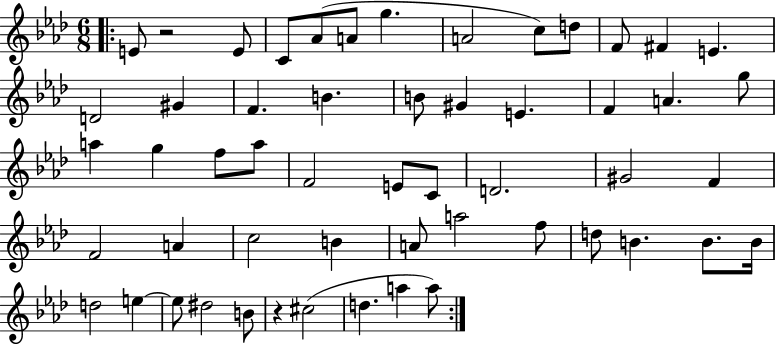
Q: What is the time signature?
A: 6/8